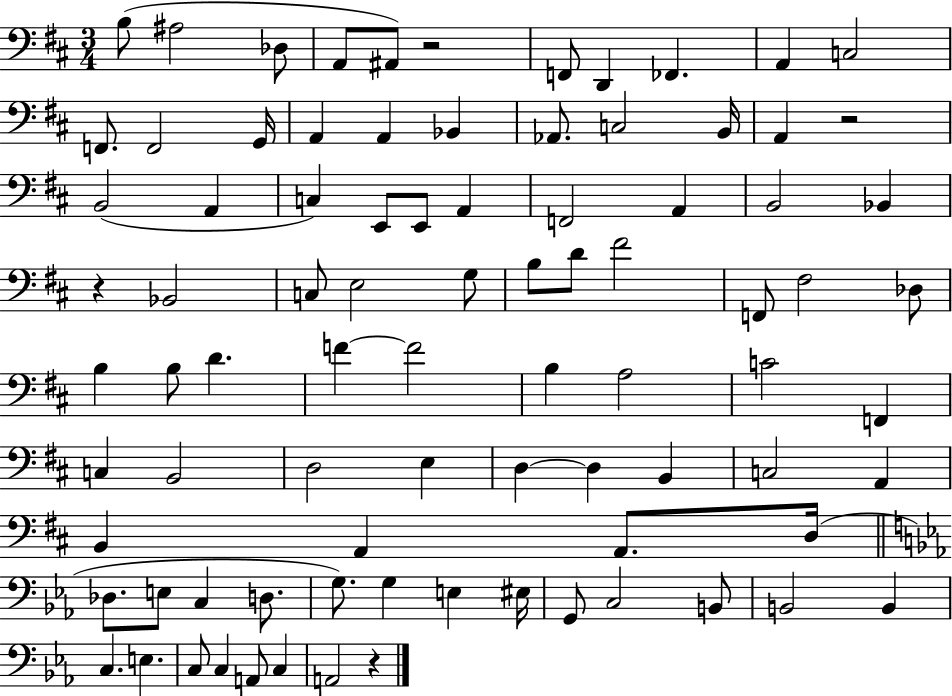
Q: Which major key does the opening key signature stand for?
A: D major